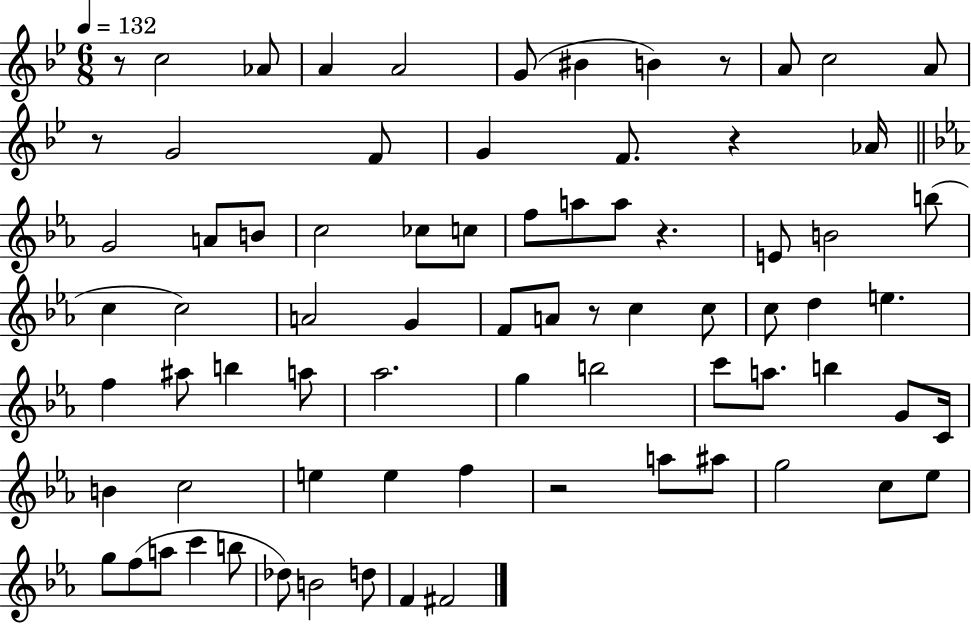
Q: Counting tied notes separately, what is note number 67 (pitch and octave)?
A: B4